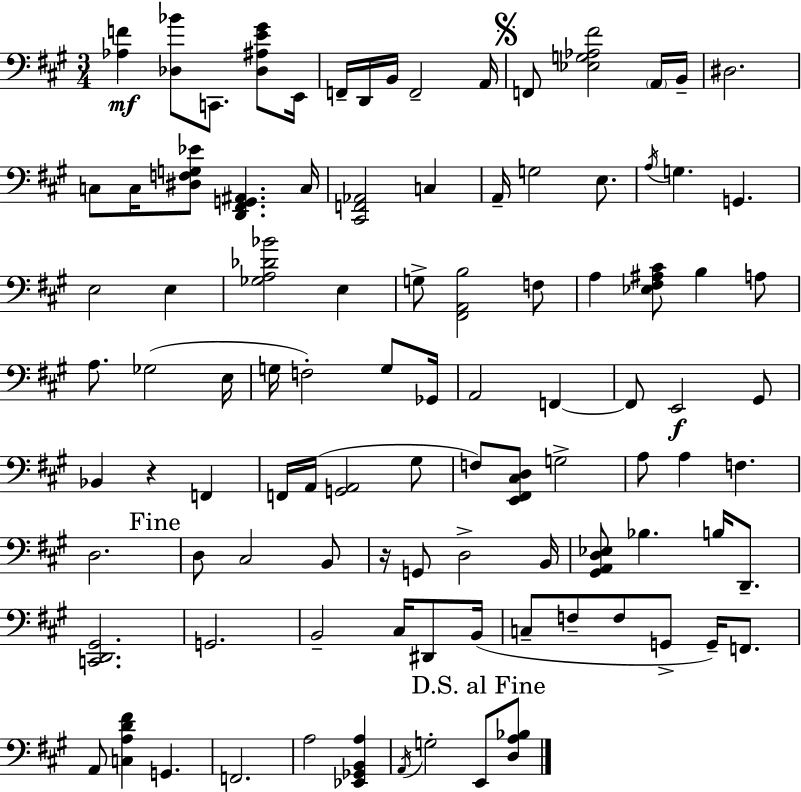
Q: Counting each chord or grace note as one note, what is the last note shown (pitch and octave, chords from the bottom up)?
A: [D3,A3,Bb3]